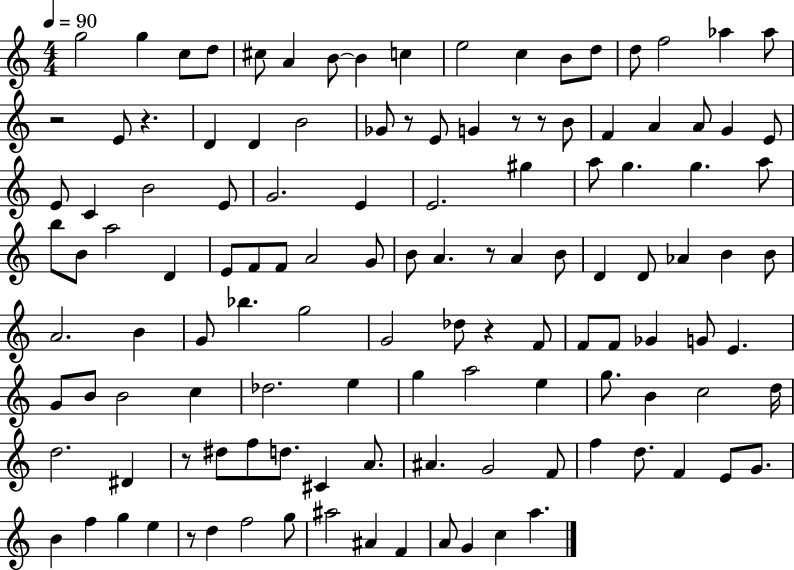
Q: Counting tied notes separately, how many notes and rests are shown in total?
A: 124